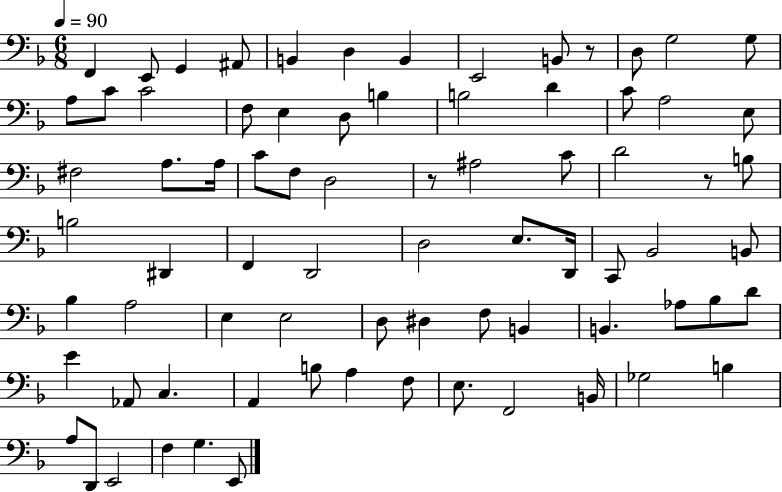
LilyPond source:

{
  \clef bass
  \numericTimeSignature
  \time 6/8
  \key f \major
  \tempo 4 = 90
  f,4 e,8 g,4 ais,8 | b,4 d4 b,4 | e,2 b,8 r8 | d8 g2 g8 | \break a8 c'8 c'2 | f8 e4 d8 b4 | b2 d'4 | c'8 a2 e8 | \break fis2 a8. a16 | c'8 f8 d2 | r8 ais2 c'8 | d'2 r8 b8 | \break b2 dis,4 | f,4 d,2 | d2 e8. d,16 | c,8 bes,2 b,8 | \break bes4 a2 | e4 e2 | d8 dis4 f8 b,4 | b,4. aes8 bes8 d'8 | \break e'4 aes,8 c4. | a,4 b8 a4 f8 | e8. f,2 b,16 | ges2 b4 | \break a8 d,8 e,2 | f4 g4. e,8 | \bar "|."
}